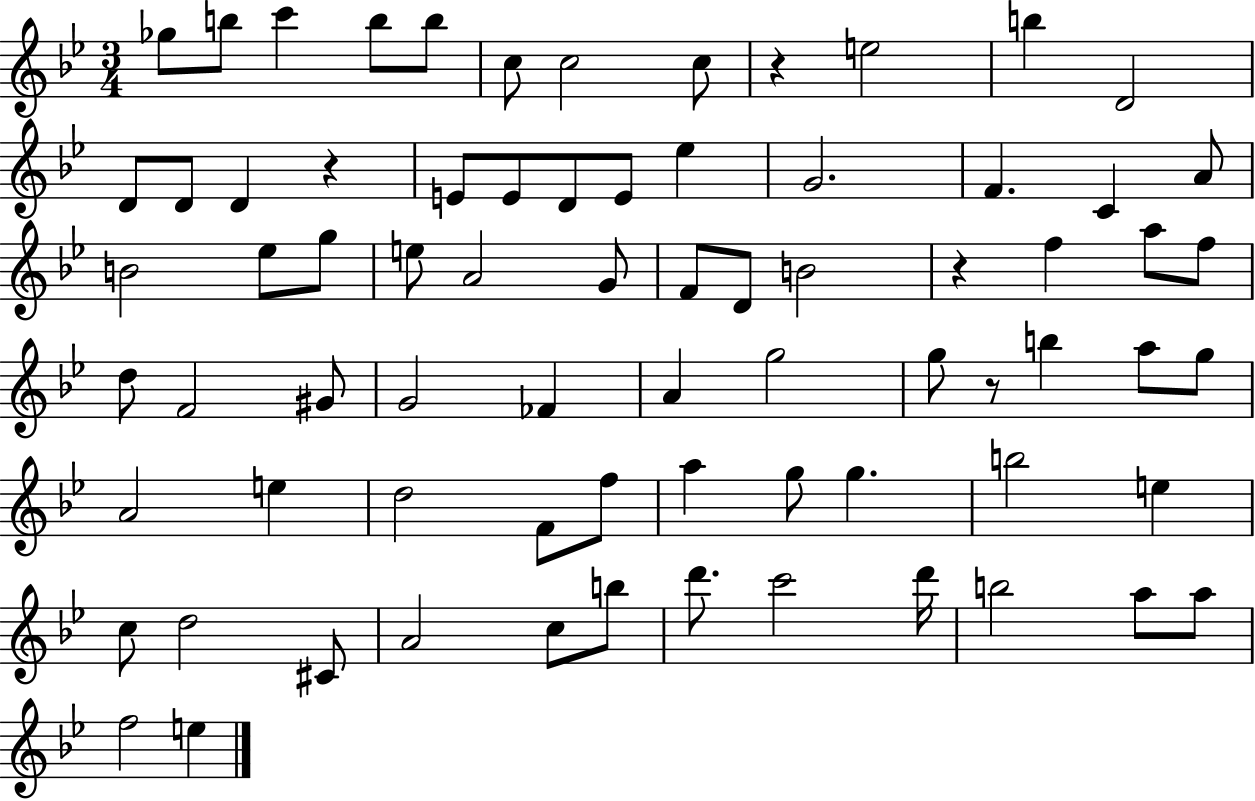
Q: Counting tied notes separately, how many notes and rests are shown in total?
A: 74